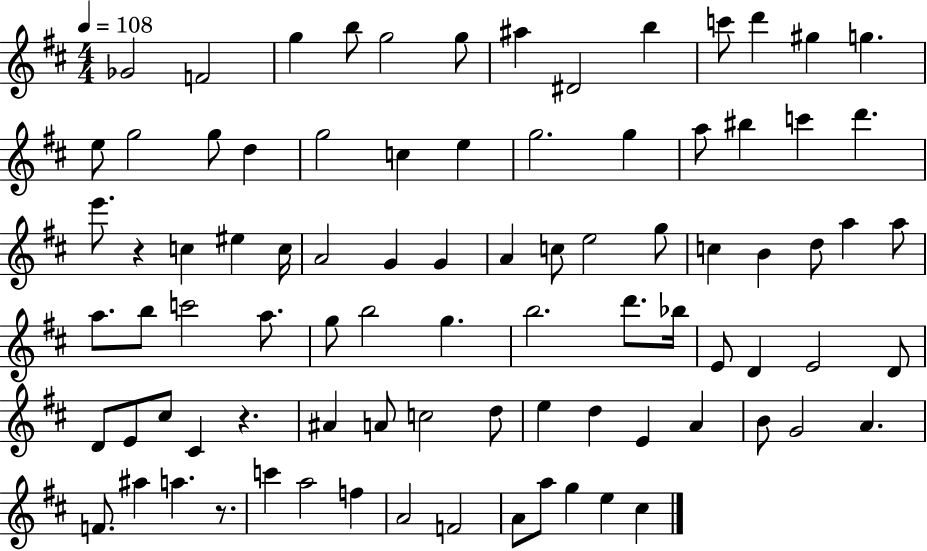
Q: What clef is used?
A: treble